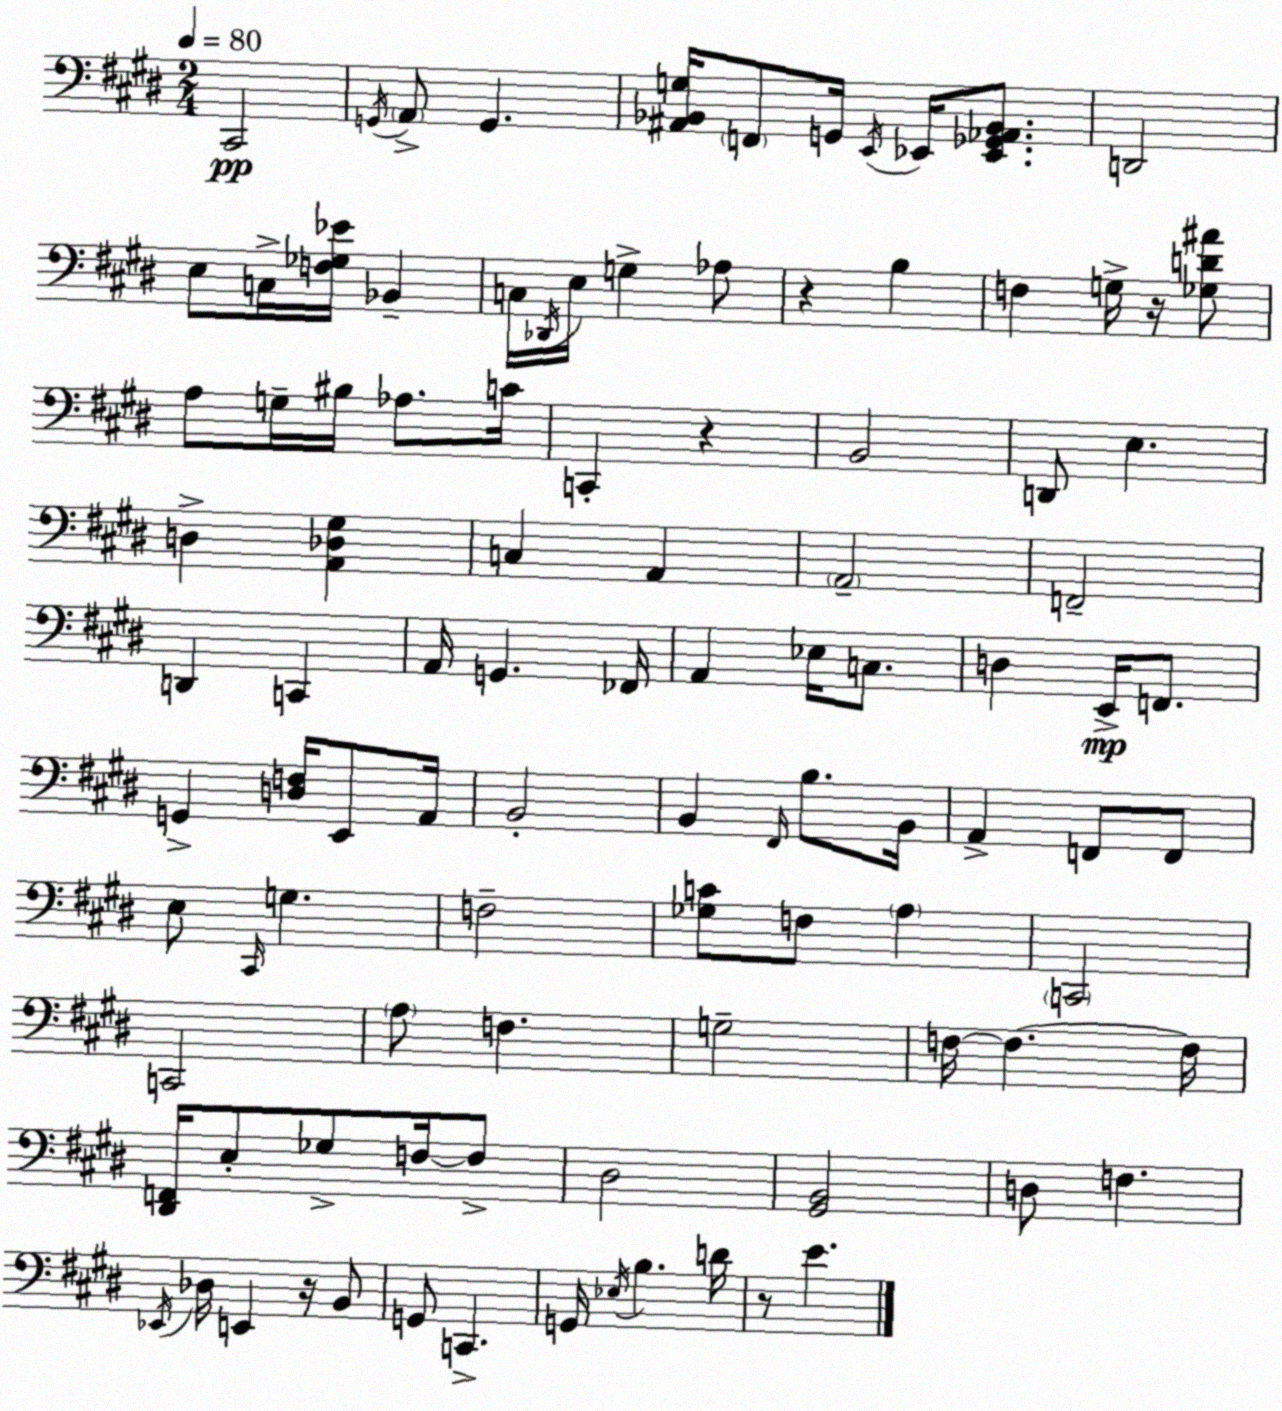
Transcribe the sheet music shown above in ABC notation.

X:1
T:
M:2/4
L:1/8
Q:1/4=80
K:E clef=bass
!pp!C,,4 | {/=G,,/2} !accent!A,, =G,,3 | [^A,,_B,,=G,]/2 =F,, =G,,/2 {/E,,/2} _E,,/2 [_E,,_G,,_A,,_B,,]3/2 | =D,,4 |
E, !accent!=C,/2 [=F,_G,_E]/2 !tenuto!_B,,2 | =C,/2 {/_D,,/2} E,/2 !accent!=G,2 _A, | z2 B,2 | =F,2 !accent!=G,/2 z/2 [_G,=D^A] |
A, !tenuto!=G,/2 ^B,/2 _A,3/2 =C/2 | .=C,,2 z2 | B,,4 | =D,, E,3 |
!accent!=D,2 [A,,_D,G,]2 | =C,2 A,,2 | !tenuto!A,,4 | !tenuto!=F,,4 |
=D,,2 =C,,2 | A,,/2 =G,,3 _F,,/2 | A,,2 _E,/2 =C,3/2 | =D,2 !mp!!accent!E,,/2 =F,,3/2 |
!accent!=G,,2 [=D,=F,]/2 E,, A,,/2 | .B,,4 | B,,2 {F,,/2} B,3/2 B,,/2 | !accent!A,,2 =F,, =F,, |
E, {C,,/2} =G,3 | !tenuto!=F,4 | [_G,=C] =F, A,2 | =C,,4 |
=C,,4 | A, =F,3 | !tenuto!=G,4 | =F,/2- =F,3- =F,/2 |
[D,,=F,,]/2 .E, !accent!_G, =F,/2- !accent!=F, | D,4 | [G,,B,,]4 | =D, =F,3 |
{/_E,,/2} _D,/2 =E,,2 z/2 B,, | =G,, !accent!=C,,3 | =G,,/2 {/_E,/2} B,3 =D/2 | z E3 |]